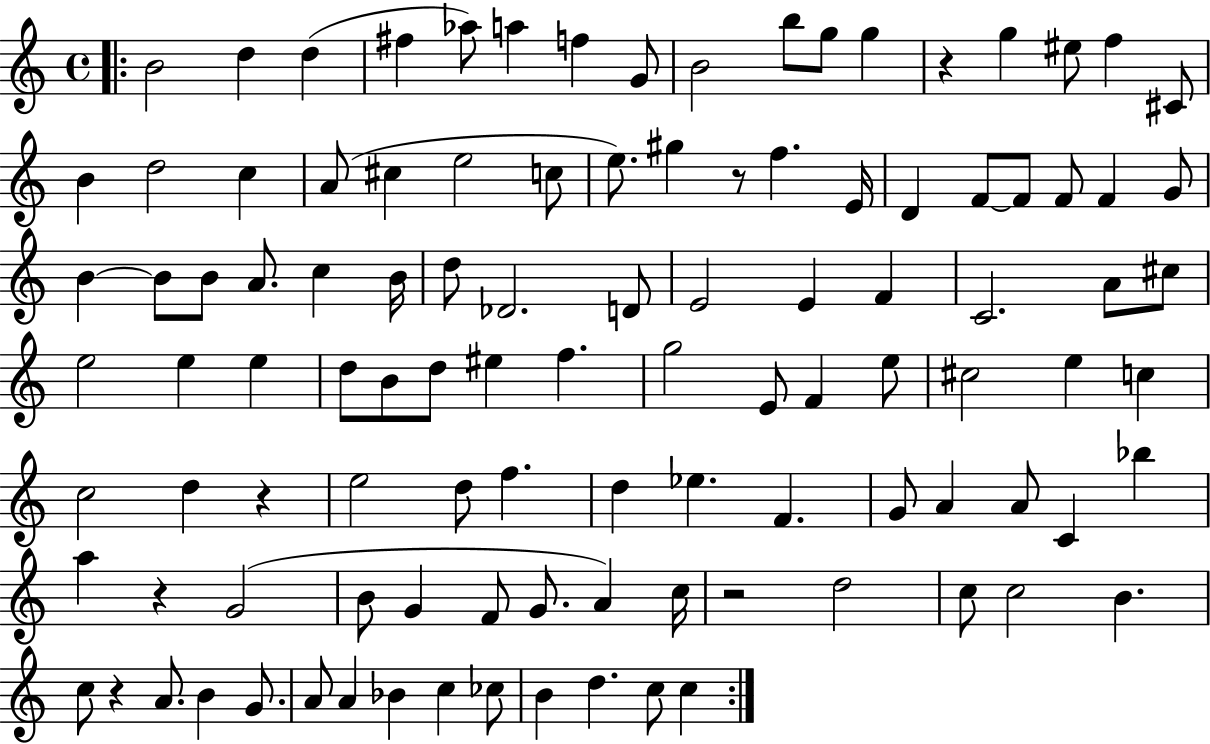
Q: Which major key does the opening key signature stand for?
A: C major